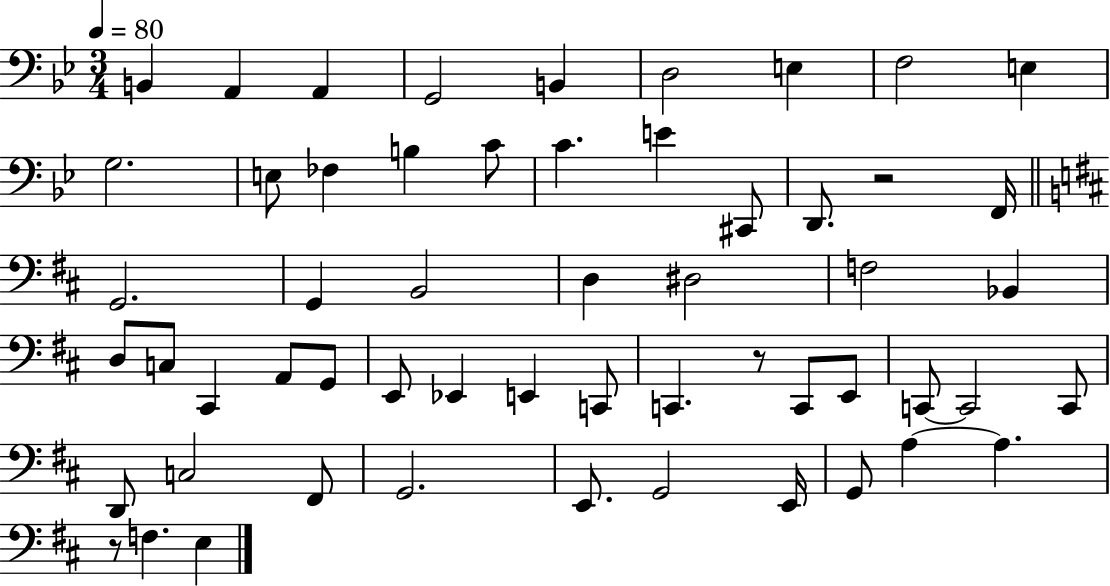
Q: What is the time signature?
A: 3/4